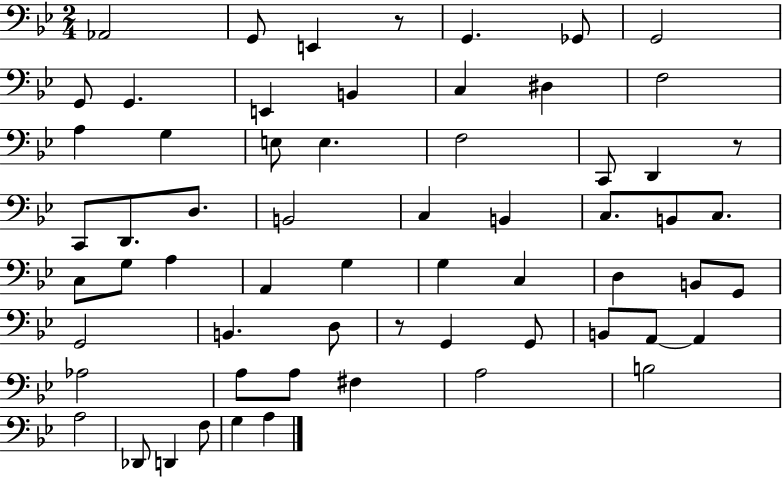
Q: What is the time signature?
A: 2/4